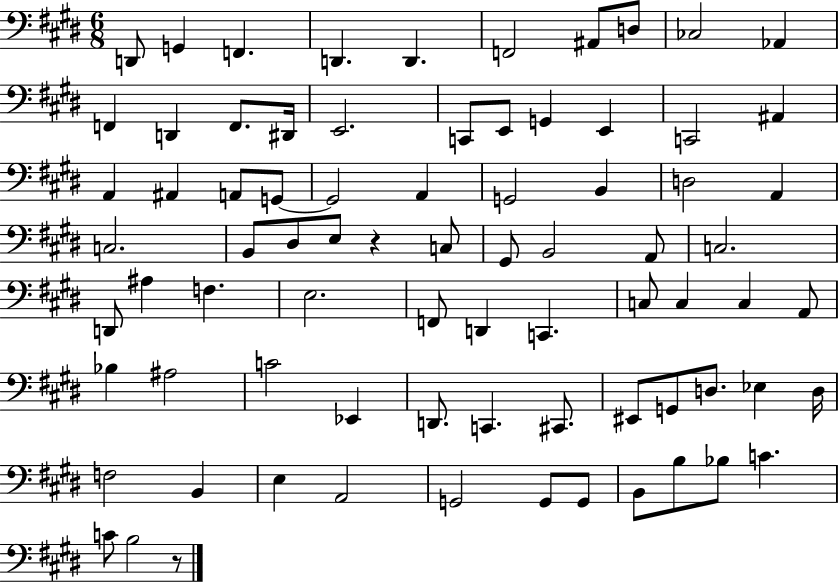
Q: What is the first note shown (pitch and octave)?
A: D2